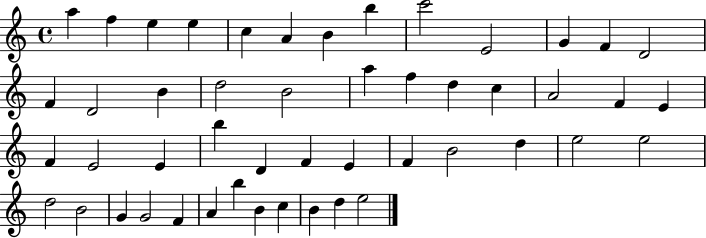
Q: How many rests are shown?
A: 0